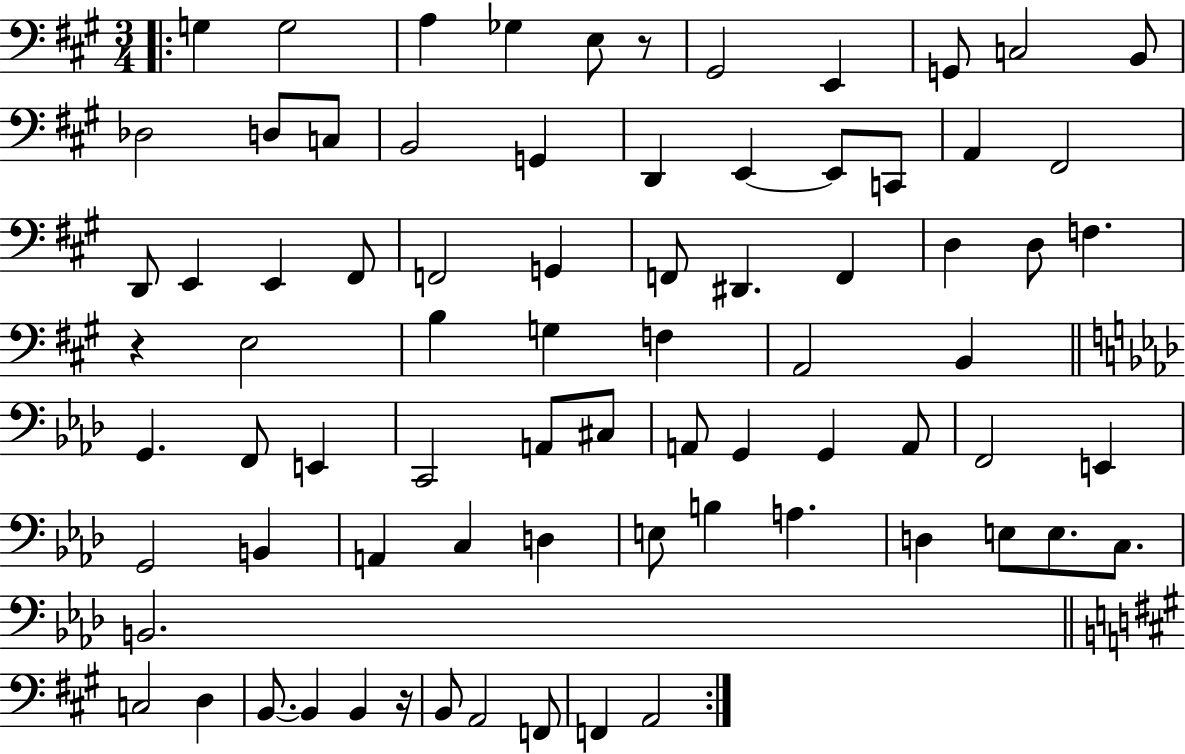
X:1
T:
M:3/4
L:1/8
K:A clef=bass
|: =G,2 =G,4 | A,2 _G,2 E, z | G,,4 E,,2 | =G,, =C,4 B,, |
_D,4 =D, =C, | B,,4 =G,,2 | D,,2 E,,2- E,, =C,, | A,,2 F,,4 |
D,, E,,2 E,,2 F,, | =F,,4 =G,,2 | =F,, ^D,,3 =F,,2 | D,2 D, =F,3 |
z2 E,4 | B,2 =G,2 =F,2 | A,,4 B,,2 ||
K:Ab clef=bass
G,,3 F,, =E,,2 | C,,4 =A,, ^C, | =A,, G,,2 G,,2 =A,, | F,,4 =E,,2 |
G,,4 =B,,2 | =A,,2 C,2 =D,2 | =E, =B,2 =A,3 | =D,2 =E, =E,3/2 C,3/2 |
=B,,6 ||
K:A clef=bass
=C,4 D,2 | B,,3/2- B,,2 B,,2 z/2 | B,, A,,4 =F,, | =F,,2 A,,4 :|